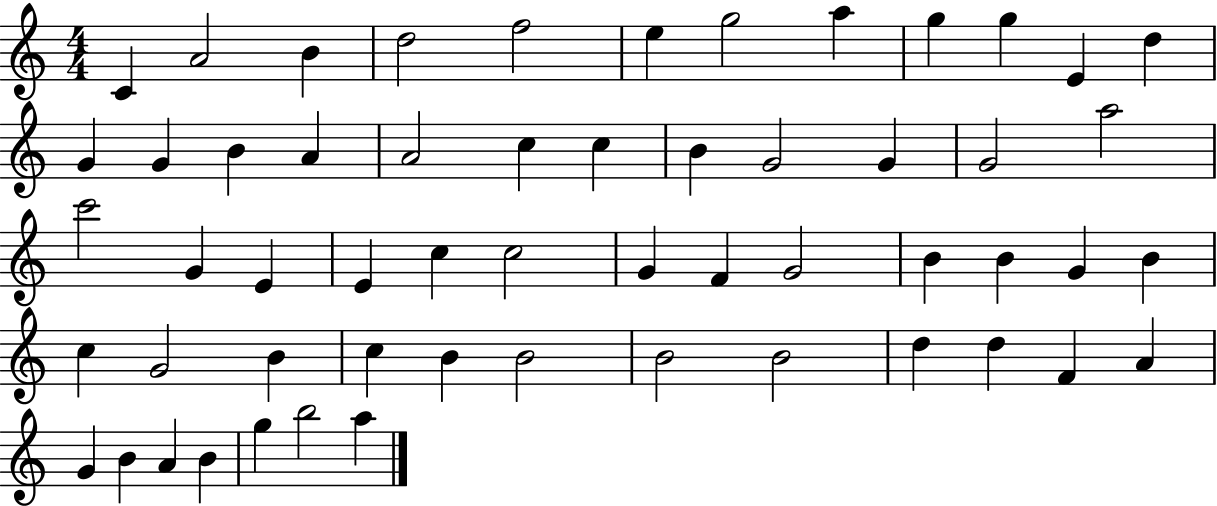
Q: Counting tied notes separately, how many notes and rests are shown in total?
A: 56